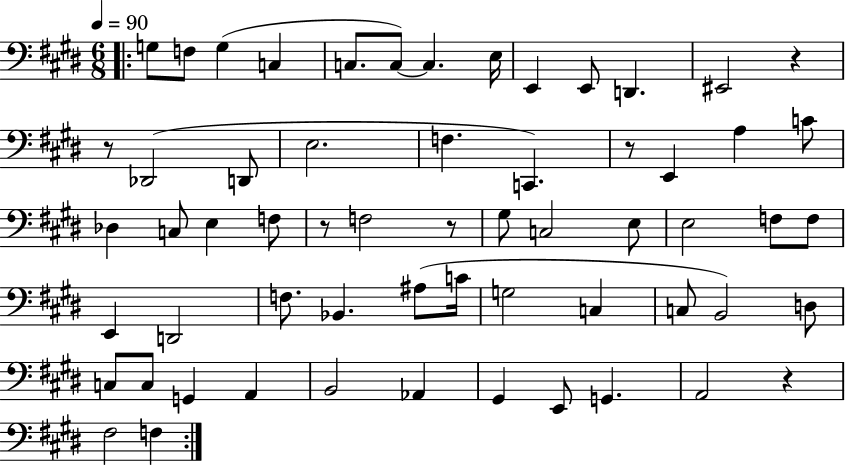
G3/e F3/e G3/q C3/q C3/e. C3/e C3/q. E3/s E2/q E2/e D2/q. E#2/h R/q R/e Db2/h D2/e E3/h. F3/q. C2/q. R/e E2/q A3/q C4/e Db3/q C3/e E3/q F3/e R/e F3/h R/e G#3/e C3/h E3/e E3/h F3/e F3/e E2/q D2/h F3/e. Bb2/q. A#3/e C4/s G3/h C3/q C3/e B2/h D3/e C3/e C3/e G2/q A2/q B2/h Ab2/q G#2/q E2/e G2/q. A2/h R/q F#3/h F3/q